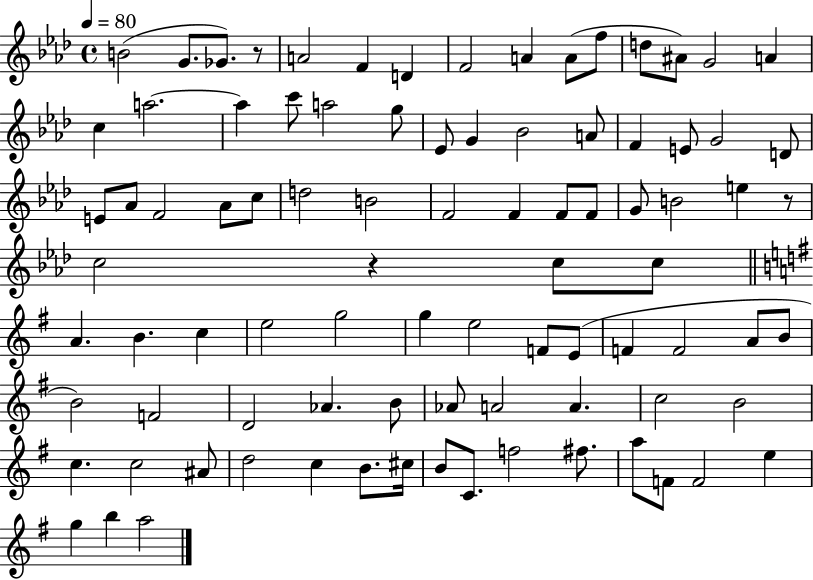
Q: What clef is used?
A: treble